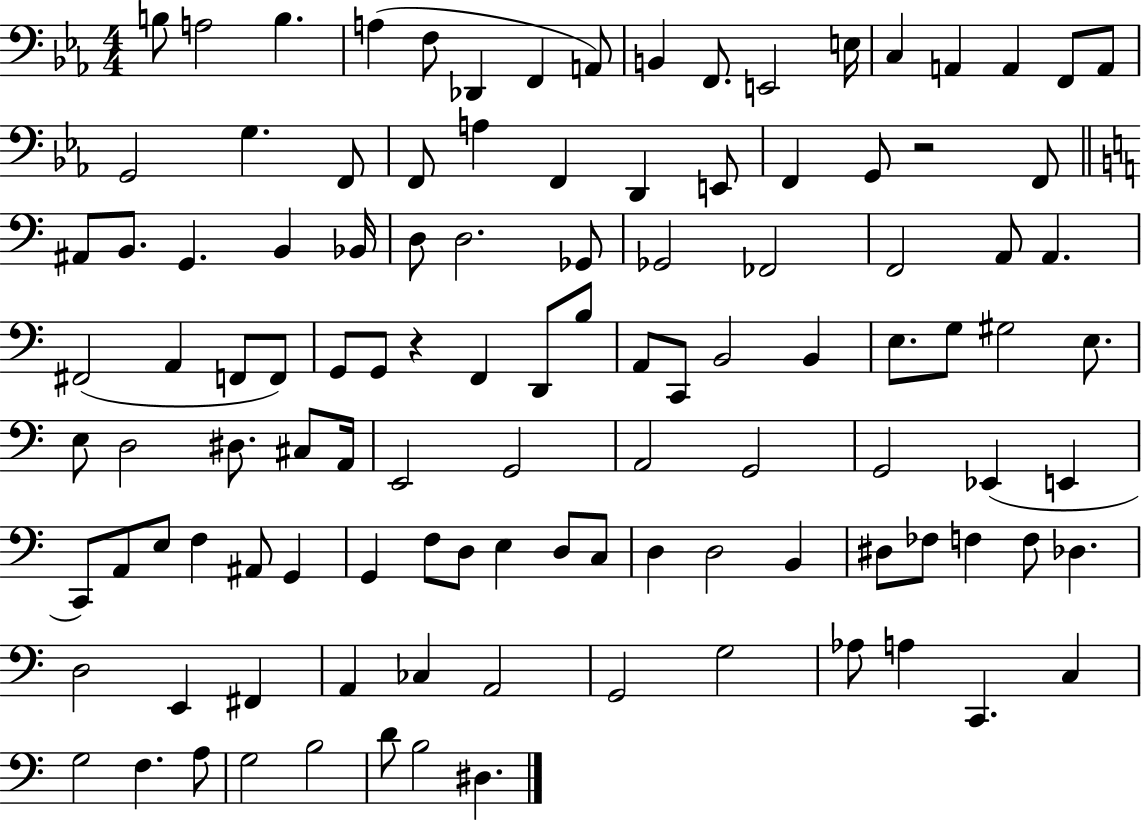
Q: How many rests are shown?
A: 2